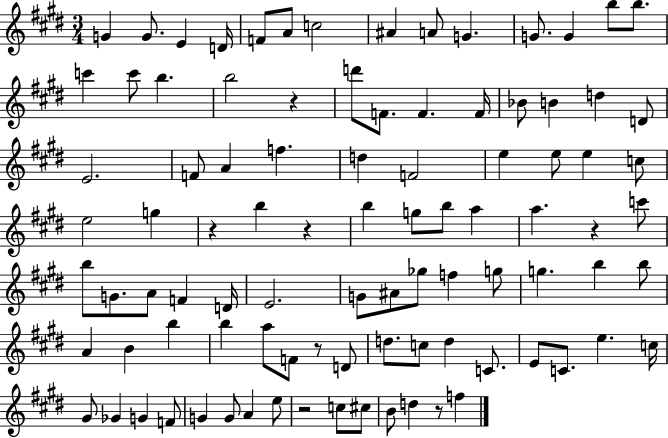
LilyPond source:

{
  \clef treble
  \numericTimeSignature
  \time 3/4
  \key e \major
  g'4 g'8. e'4 d'16 | f'8 a'8 c''2 | ais'4 a'8 g'4. | g'8. g'4 b''8 b''8. | \break c'''4 c'''8 b''4. | b''2 r4 | d'''8 f'8. f'4. f'16 | bes'8 b'4 d''4 d'8 | \break e'2. | f'8 a'4 f''4. | d''4 f'2 | e''4 e''8 e''4 c''8 | \break e''2 g''4 | r4 b''4 r4 | b''4 g''8 b''8 a''4 | a''4. r4 c'''8 | \break b''8 g'8. a'8 f'4 d'16 | e'2. | g'8 ais'8 ges''8 f''4 g''8 | g''4. b''4 b''8 | \break a'4 b'4 b''4 | b''4 a''8 f'8 r8 d'8 | d''8. c''8 d''4 c'8. | e'8 c'8. e''4. c''16 | \break gis'8 ges'4 g'4 f'8 | g'4 g'8 a'4 e''8 | r2 c''8 cis''8 | b'8 d''4 r8 f''4 | \break \bar "|."
}